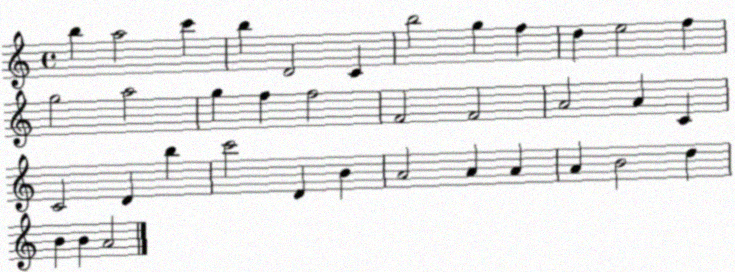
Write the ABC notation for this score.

X:1
T:
M:C
L:1/8
K:C
b2 a4 c'2 | b2 D4 C2 | b4 g2 f2 | d2 e4 f2 |
g4 a4 | g2 f2 f4 | F4 F4 | A4 A2 C2 |
C4 D2 b2 | c'4 D2 B2 | A4 A2 A2 | A2 B4 d2 |
B2 B2 A4 |]